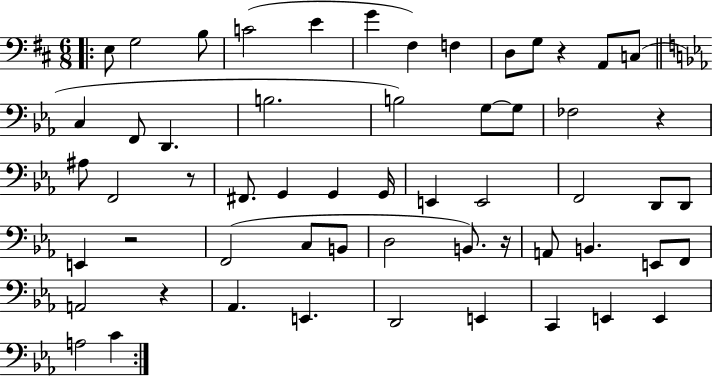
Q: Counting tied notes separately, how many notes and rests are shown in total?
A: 57